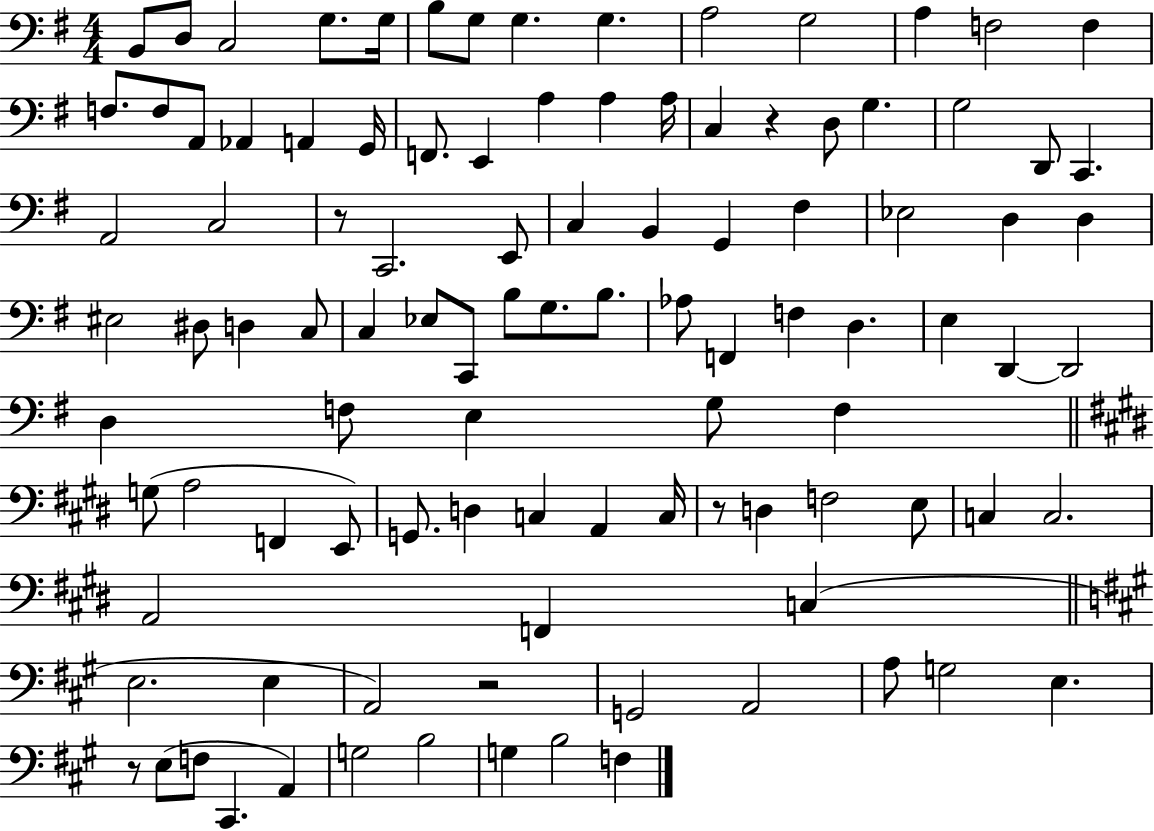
B2/e D3/e C3/h G3/e. G3/s B3/e G3/e G3/q. G3/q. A3/h G3/h A3/q F3/h F3/q F3/e. F3/e A2/e Ab2/q A2/q G2/s F2/e. E2/q A3/q A3/q A3/s C3/q R/q D3/e G3/q. G3/h D2/e C2/q. A2/h C3/h R/e C2/h. E2/e C3/q B2/q G2/q F#3/q Eb3/h D3/q D3/q E#3/h D#3/e D3/q C3/e C3/q Eb3/e C2/e B3/e G3/e. B3/e. Ab3/e F2/q F3/q D3/q. E3/q D2/q D2/h D3/q F3/e E3/q G3/e F3/q G3/e A3/h F2/q E2/e G2/e. D3/q C3/q A2/q C3/s R/e D3/q F3/h E3/e C3/q C3/h. A2/h F2/q C3/q E3/h. E3/q A2/h R/h G2/h A2/h A3/e G3/h E3/q. R/e E3/e F3/e C#2/q. A2/q G3/h B3/h G3/q B3/h F3/q